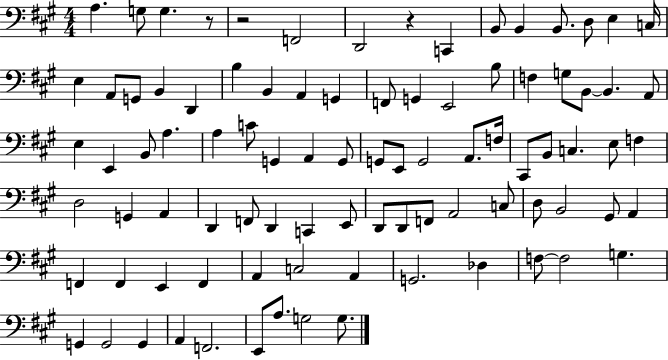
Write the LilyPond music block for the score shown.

{
  \clef bass
  \numericTimeSignature
  \time 4/4
  \key a \major
  a4. g8 g4. r8 | r2 f,2 | d,2 r4 c,4 | b,8 b,4 b,8. d8 e4 c16 | \break e4 a,8 g,8 b,4 d,4 | b4 b,4 a,4 g,4 | f,8 g,4 e,2 b8 | f4 g8 b,8~ b,4. a,8 | \break e4 e,4 b,8 a4. | a4 c'8 g,4 a,4 g,8 | g,8 e,8 g,2 a,8. f16 | cis,8 b,8 c4. e8 f4 | \break d2 g,4 a,4 | d,4 f,8 d,4 c,4 e,8 | d,8 d,8 f,8 a,2 c8 | d8 b,2 gis,8 a,4 | \break f,4 f,4 e,4 f,4 | a,4 c2 a,4 | g,2. des4 | f8~ f2 g4. | \break g,4 g,2 g,4 | a,4 f,2. | e,8 a8. g2 g8. | \bar "|."
}